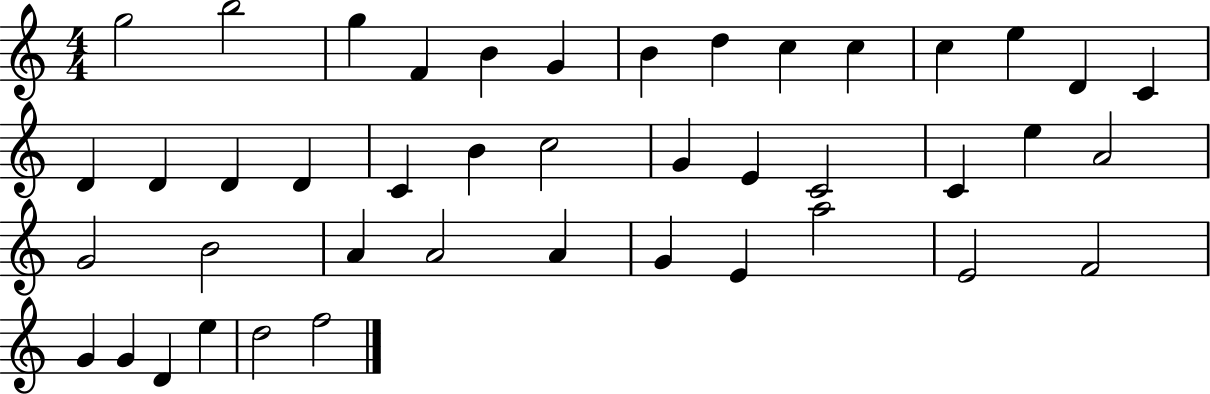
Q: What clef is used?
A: treble